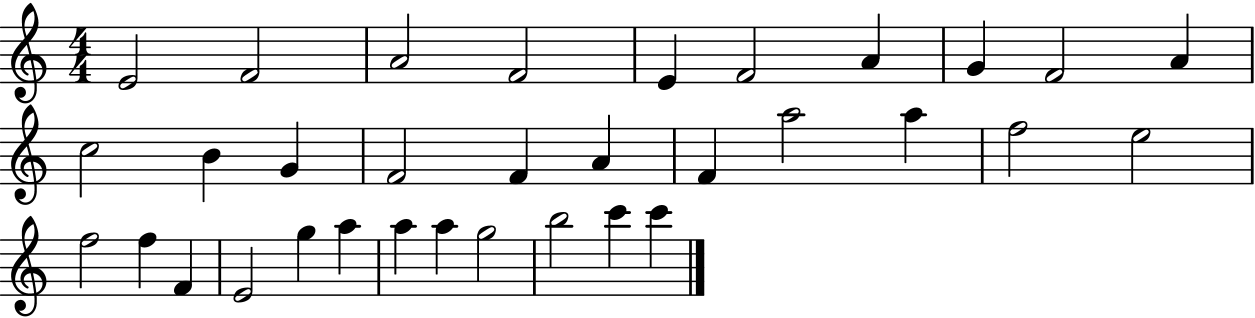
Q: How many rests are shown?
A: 0